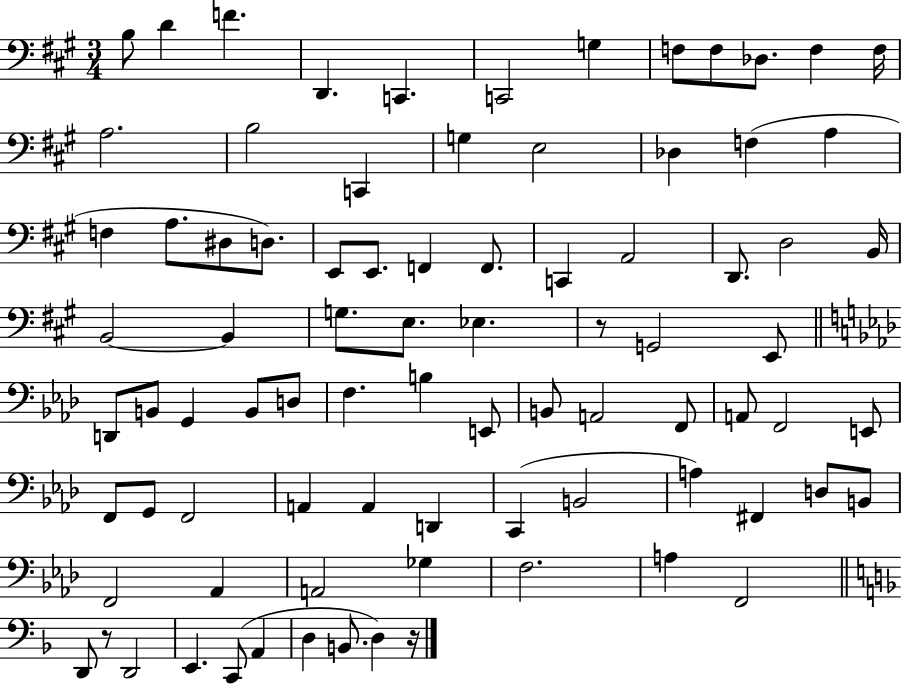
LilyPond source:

{
  \clef bass
  \numericTimeSignature
  \time 3/4
  \key a \major
  b8 d'4 f'4. | d,4. c,4. | c,2 g4 | f8 f8 des8. f4 f16 | \break a2. | b2 c,4 | g4 e2 | des4 f4( a4 | \break f4 a8. dis8 d8.) | e,8 e,8. f,4 f,8. | c,4 a,2 | d,8. d2 b,16 | \break b,2~ b,4 | g8. e8. ees4. | r8 g,2 e,8 | \bar "||" \break \key aes \major d,8 b,8 g,4 b,8 d8 | f4. b4 e,8 | b,8 a,2 f,8 | a,8 f,2 e,8 | \break f,8 g,8 f,2 | a,4 a,4 d,4 | c,4( b,2 | a4) fis,4 d8 b,8 | \break f,2 aes,4 | a,2 ges4 | f2. | a4 f,2 | \break \bar "||" \break \key f \major d,8 r8 d,2 | e,4. c,8( a,4 | d4 b,8. d4) r16 | \bar "|."
}